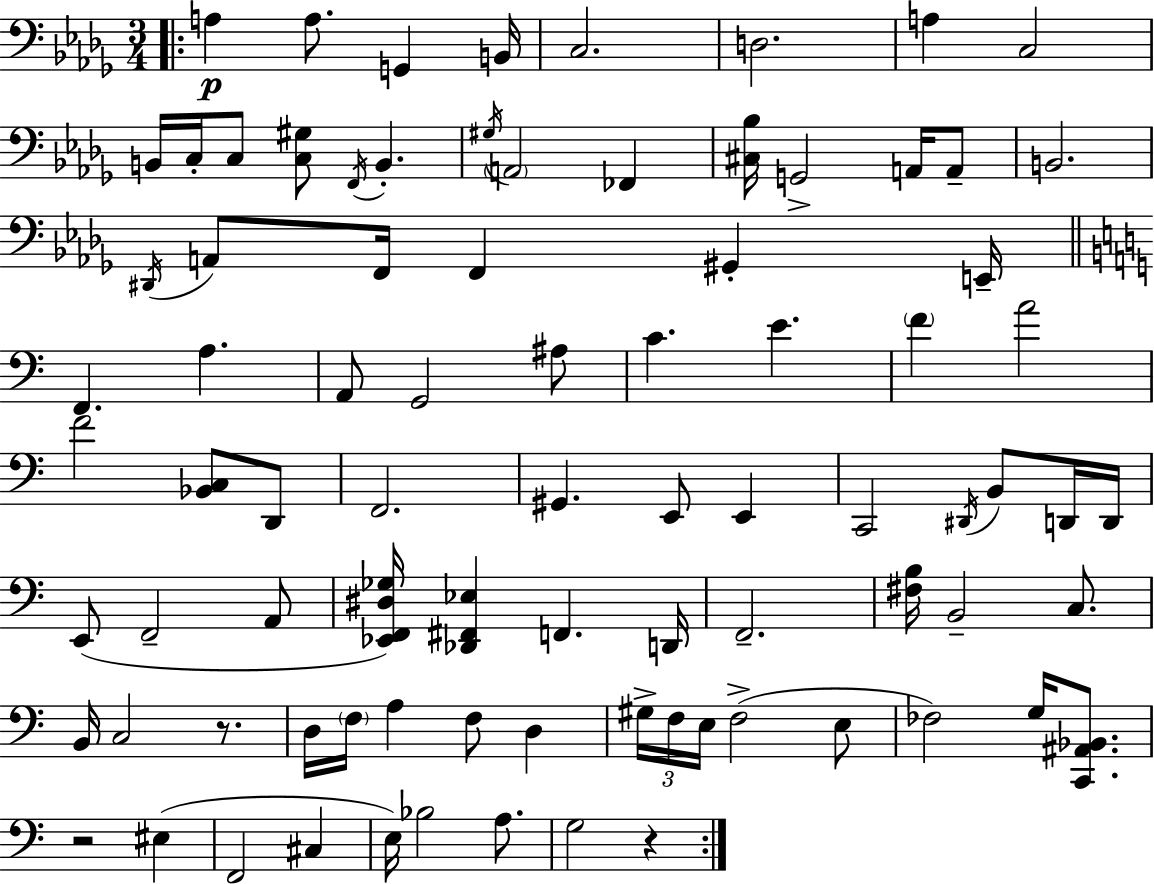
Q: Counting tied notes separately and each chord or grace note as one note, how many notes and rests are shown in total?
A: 85